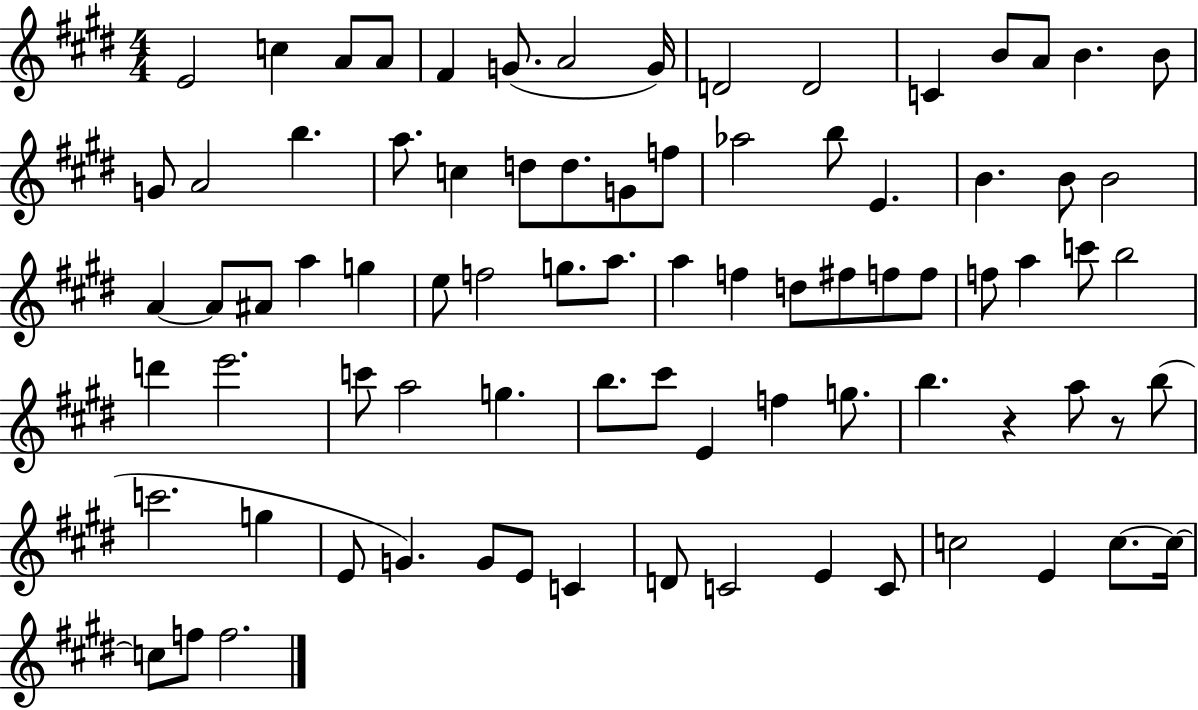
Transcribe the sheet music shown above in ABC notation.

X:1
T:
M:4/4
L:1/8
K:E
E4 =c2 A A | F2 (=G3/2 A4 =G/2) | =D4 =D4 | =C2 B A B3 B |
=G A4 b3 | a3/2 =c2 =d =d3/2 =G =f | _a4 b E3 | B3 B B4 |
A2- A ^A =a2 =g2 | e =f4 =g3/2 a3/2 | a2 =f2 =d ^f =f =f | =f a2 =c' b4 |
=d'2 e'6 | =c' a4 =g3 | b3/2 c' E2 =f2 =g3/2 | b3 z2 a z (b |
=c'6 =g2 | E =G3) =G E =C2 | =D =C4 E2 =C | =c4 E2 =c3/2- =c/2- |
=c =f =f6 |]